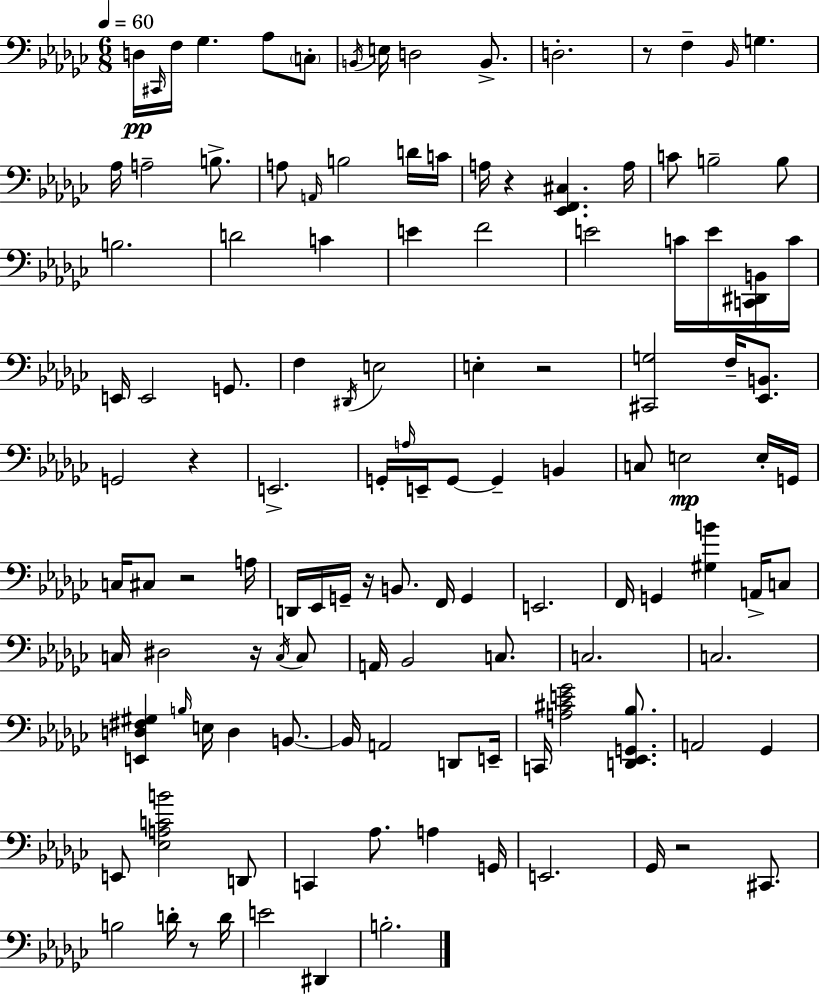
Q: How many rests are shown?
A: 9